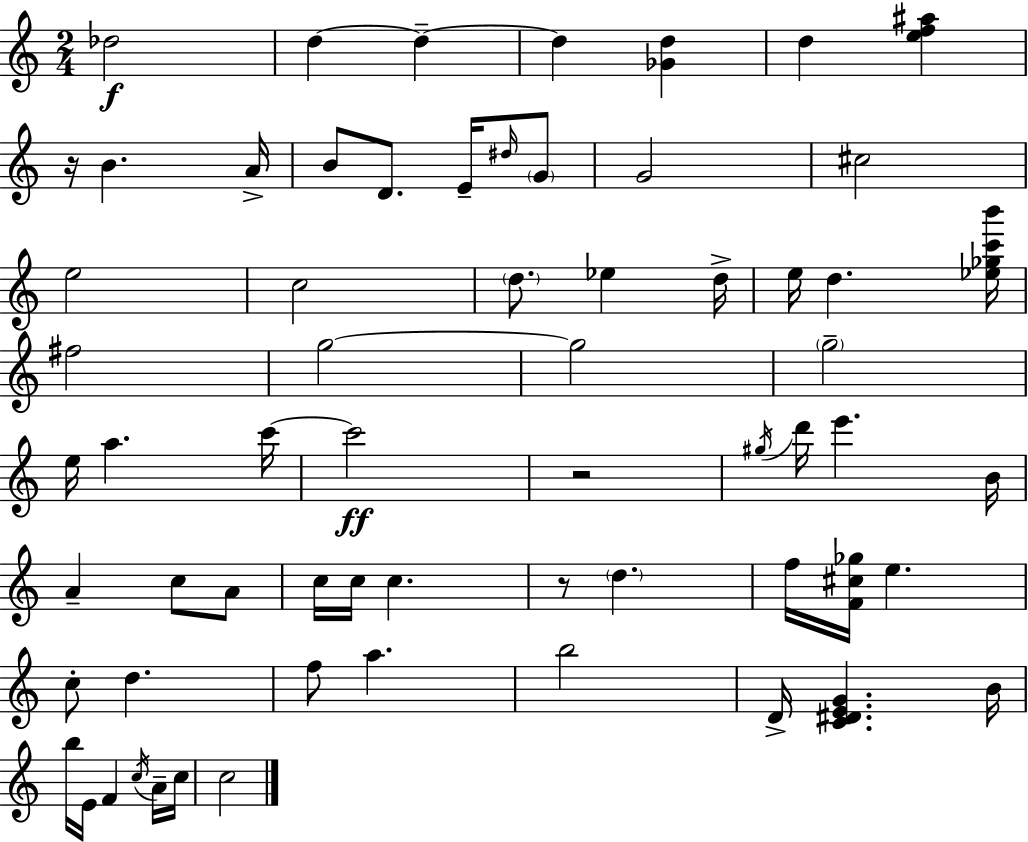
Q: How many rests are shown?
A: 3